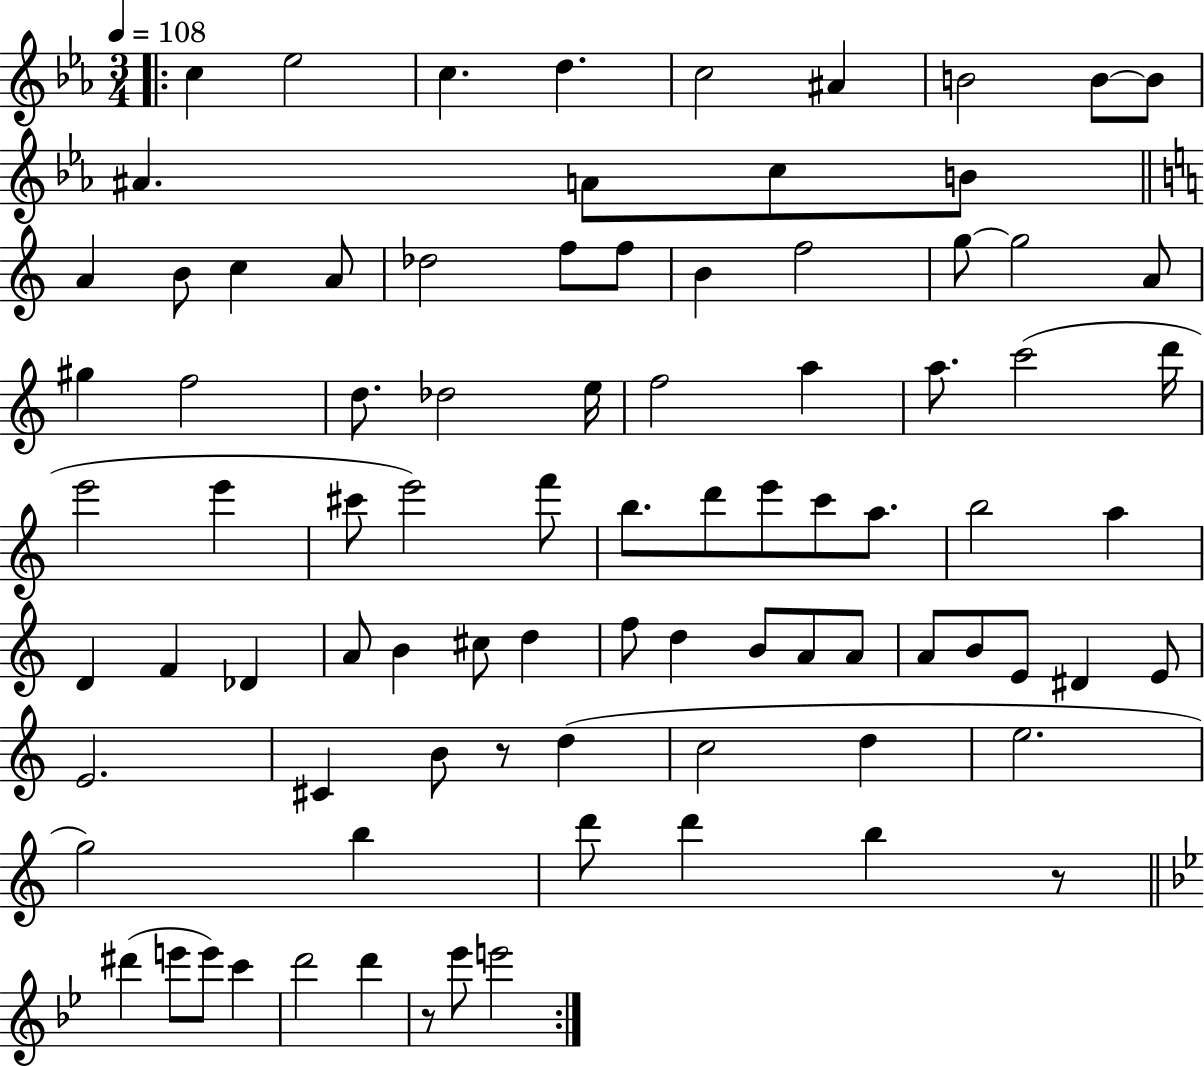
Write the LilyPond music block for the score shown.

{
  \clef treble
  \numericTimeSignature
  \time 3/4
  \key ees \major
  \tempo 4 = 108
  \repeat volta 2 { \bar ".|:" c''4 ees''2 | c''4. d''4. | c''2 ais'4 | b'2 b'8~ b'8 | \break ais'4. a'8 c''8 b'8 | \bar "||" \break \key c \major a'4 b'8 c''4 a'8 | des''2 f''8 f''8 | b'4 f''2 | g''8~ g''2 a'8 | \break gis''4 f''2 | d''8. des''2 e''16 | f''2 a''4 | a''8. c'''2( d'''16 | \break e'''2 e'''4 | cis'''8 e'''2) f'''8 | b''8. d'''8 e'''8 c'''8 a''8. | b''2 a''4 | \break d'4 f'4 des'4 | a'8 b'4 cis''8 d''4 | f''8 d''4 b'8 a'8 a'8 | a'8 b'8 e'8 dis'4 e'8 | \break e'2. | cis'4 b'8 r8 d''4( | c''2 d''4 | e''2. | \break g''2) b''4 | d'''8 d'''4 b''4 r8 | \bar "||" \break \key bes \major dis'''4( e'''8 e'''8) c'''4 | d'''2 d'''4 | r8 ees'''8 e'''2 | }
}